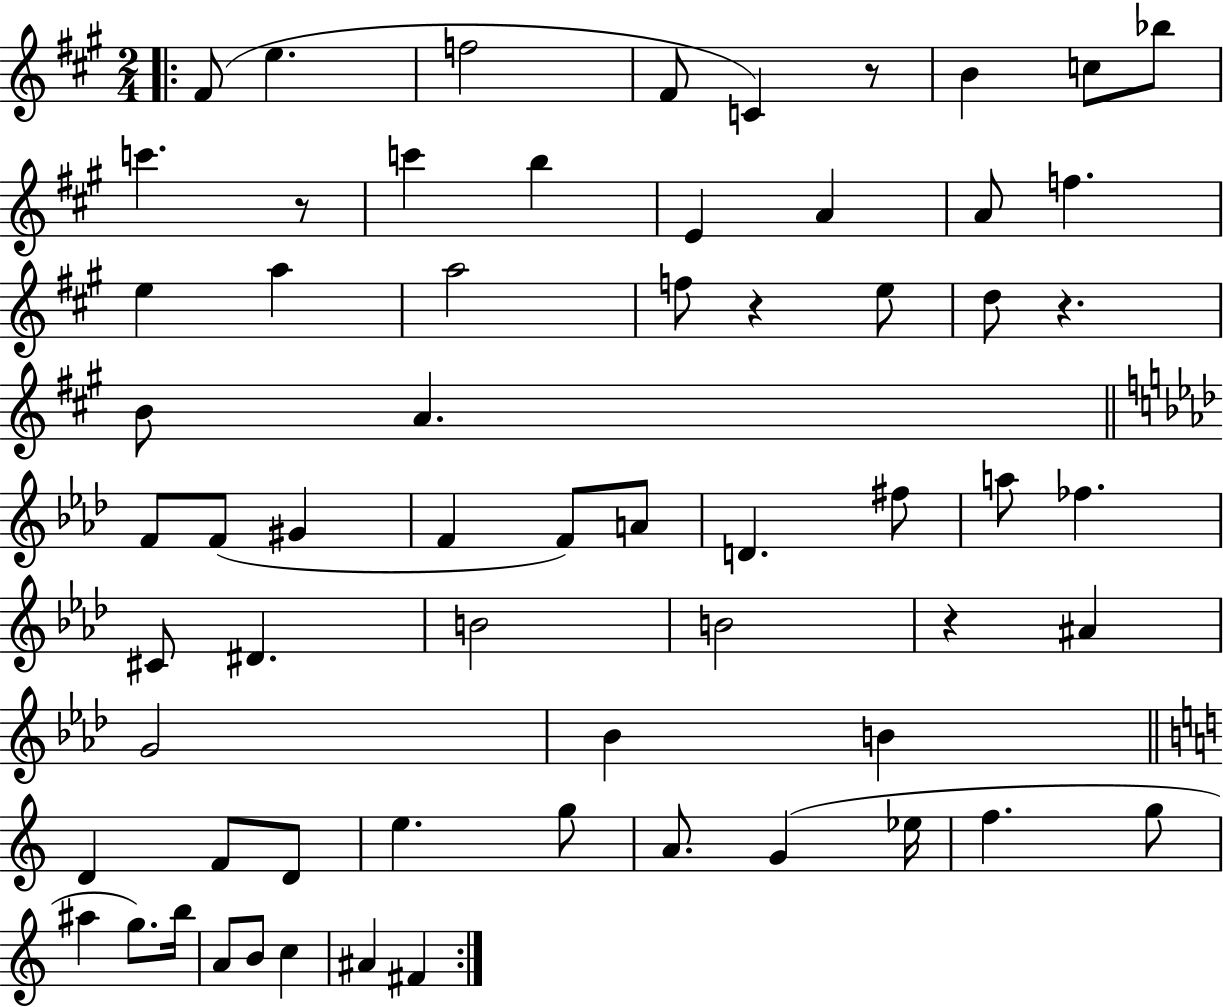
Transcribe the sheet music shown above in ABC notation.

X:1
T:
M:2/4
L:1/8
K:A
|: (F e3 | =f4 | F =C2) z | B2 =c _b |
=c'3 z | =c'2 b2 | E2 A2 | A =f3 |
e2 a2 | a4 | =f z2 e | d z3 |
B A3 ||
K:Fm
F (F ^G2 | F2 F) =A | =D3 ^f | =a _f3 |
^C ^D3 | =B4 | =B4 | z2 ^A2 |
G4 | B2 =B2 ||
K:C
D2 F D | e3 g | A3/2 (G2 _e/2 | f3 g |
^a2 g3/2) b/2 | A B c2 | ^A2 ^F2 :|